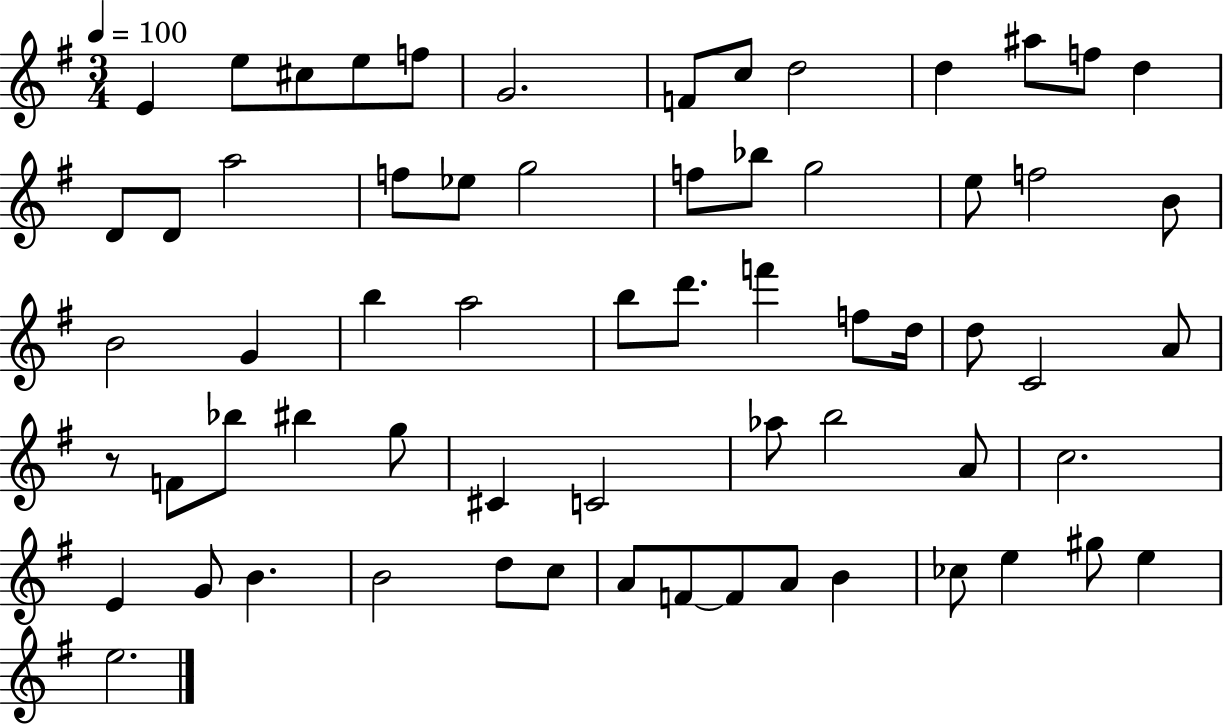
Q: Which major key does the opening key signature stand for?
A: G major